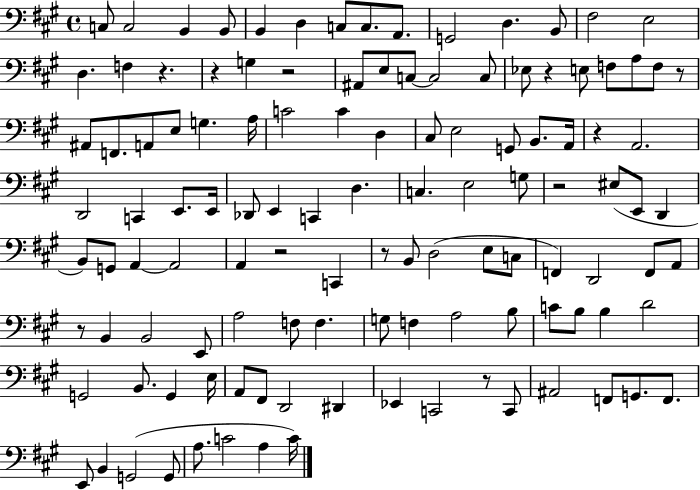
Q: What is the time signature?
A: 4/4